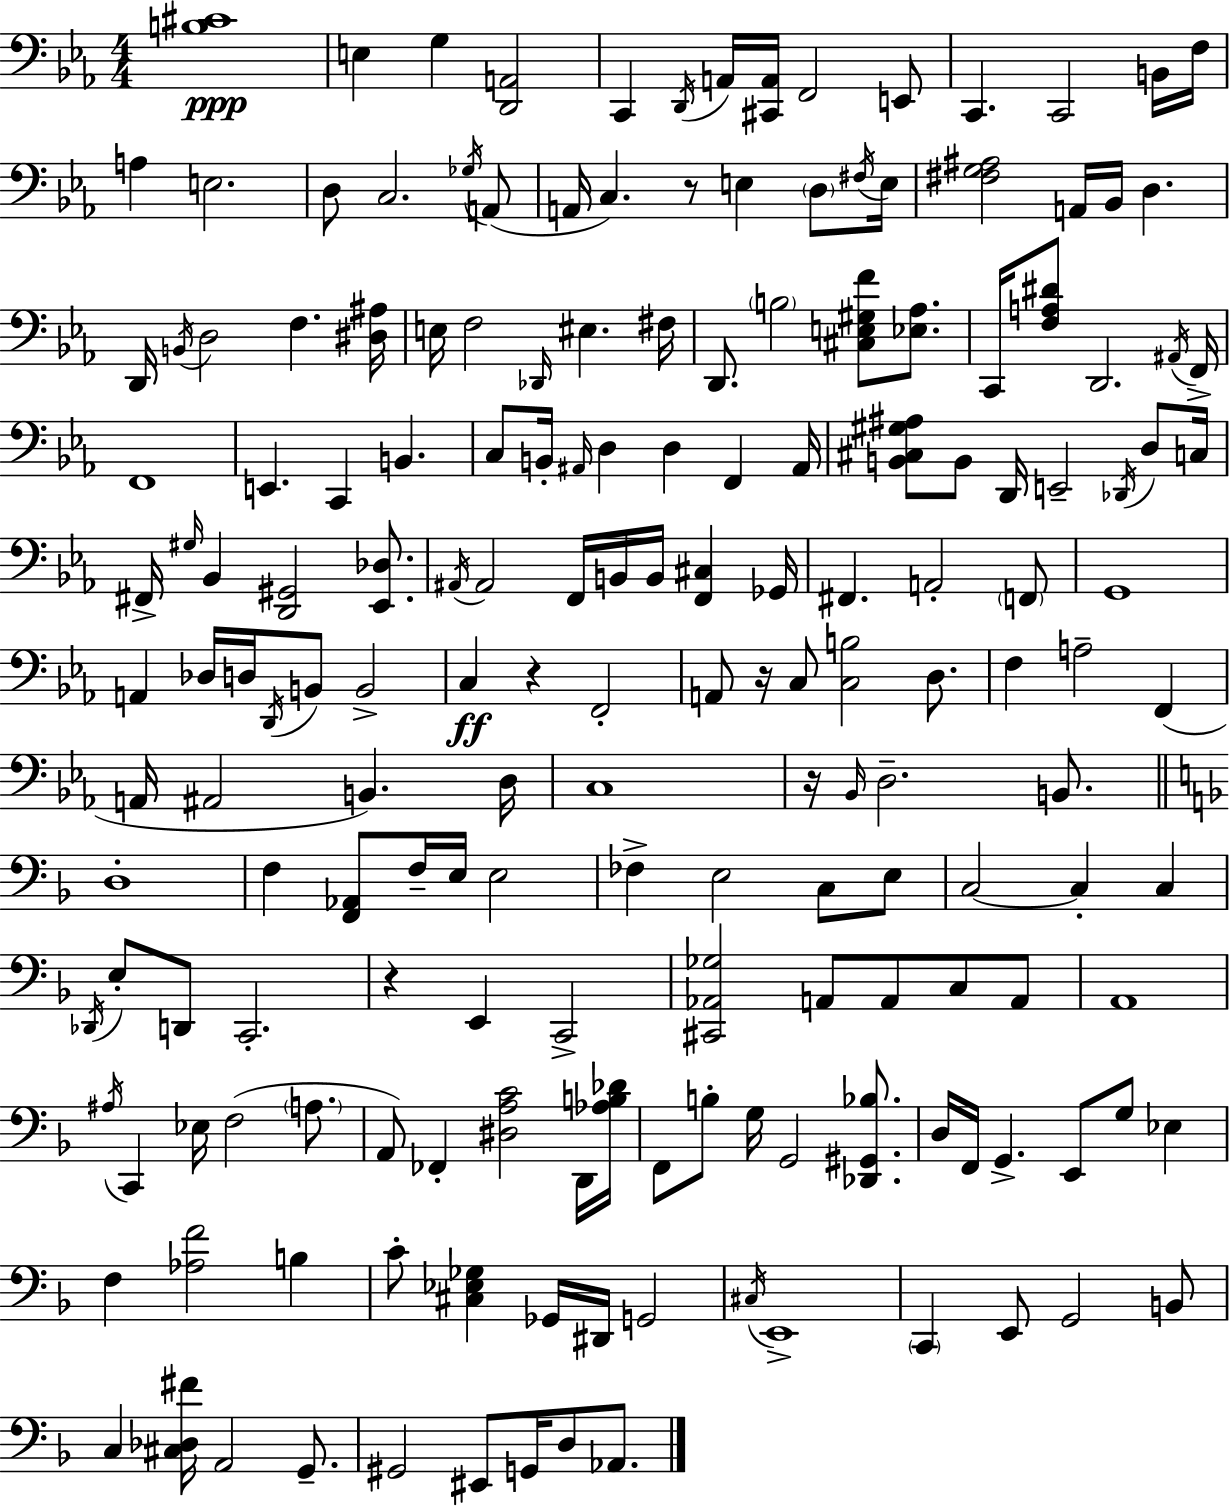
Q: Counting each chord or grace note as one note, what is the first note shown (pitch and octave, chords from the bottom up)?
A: [B3,C#4]